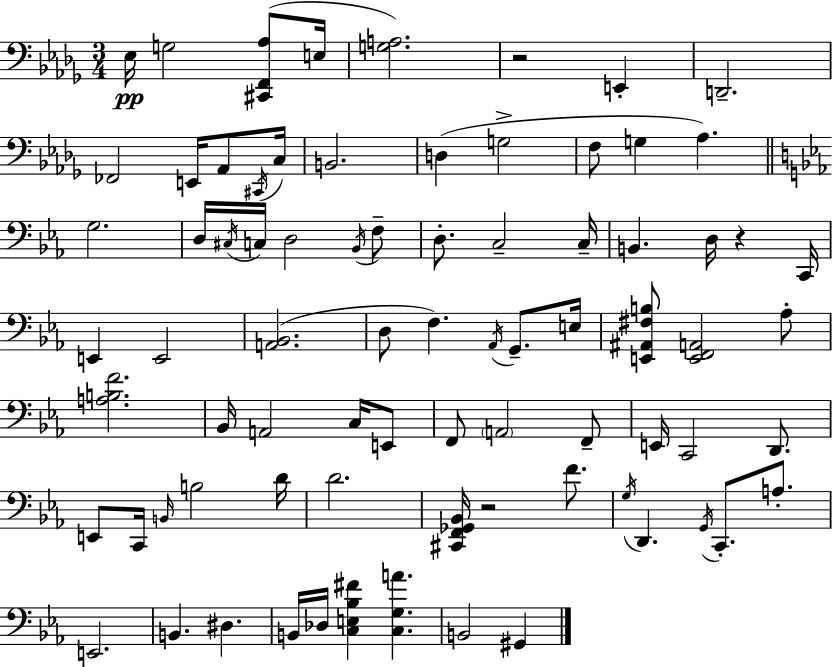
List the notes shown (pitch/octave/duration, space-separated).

Eb3/s G3/h [C#2,F2,Ab3]/e E3/s [G3,A3]/h. R/h E2/q D2/h. Fb2/h E2/s Ab2/e {C#2/s} C3/s B2/h. D3/q G3/h F3/e G3/q Ab3/q. G3/h. D3/s {C#3/s} C3/s D3/h {Bb2/s} F3/e D3/e. C3/h C3/s B2/q. D3/s R/q C2/s E2/q E2/h [A2,Bb2]/h. D3/e F3/q. {Ab2/s} G2/e. E3/s [E2,A#2,F#3,B3]/e [E2,F2,A2]/h Ab3/e [A3,B3,F4]/h. Bb2/s A2/h C3/s E2/e F2/e A2/h F2/e E2/s C2/h D2/e. E2/e C2/s {B2/s} B3/h D4/s D4/h. [C#2,F2,Gb2,Bb2]/s R/h F4/e. {G3/s} D2/q. {G2/s} C2/e. A3/e. E2/h. B2/q. D#3/q. B2/s Db3/s [C3,E3,Bb3,F#4]/q [C3,G3,A4]/q. B2/h G#2/q